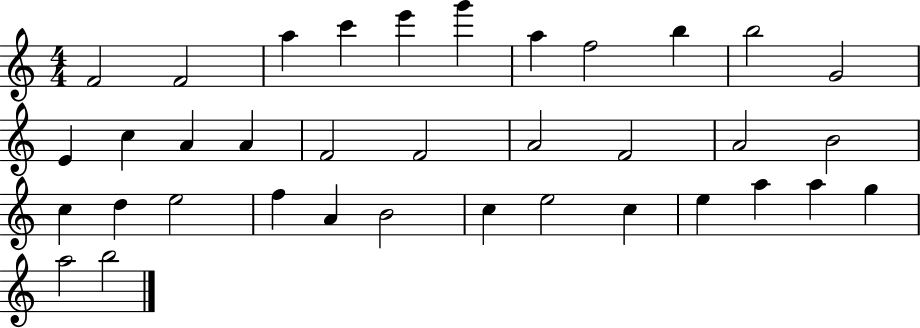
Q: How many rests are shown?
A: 0